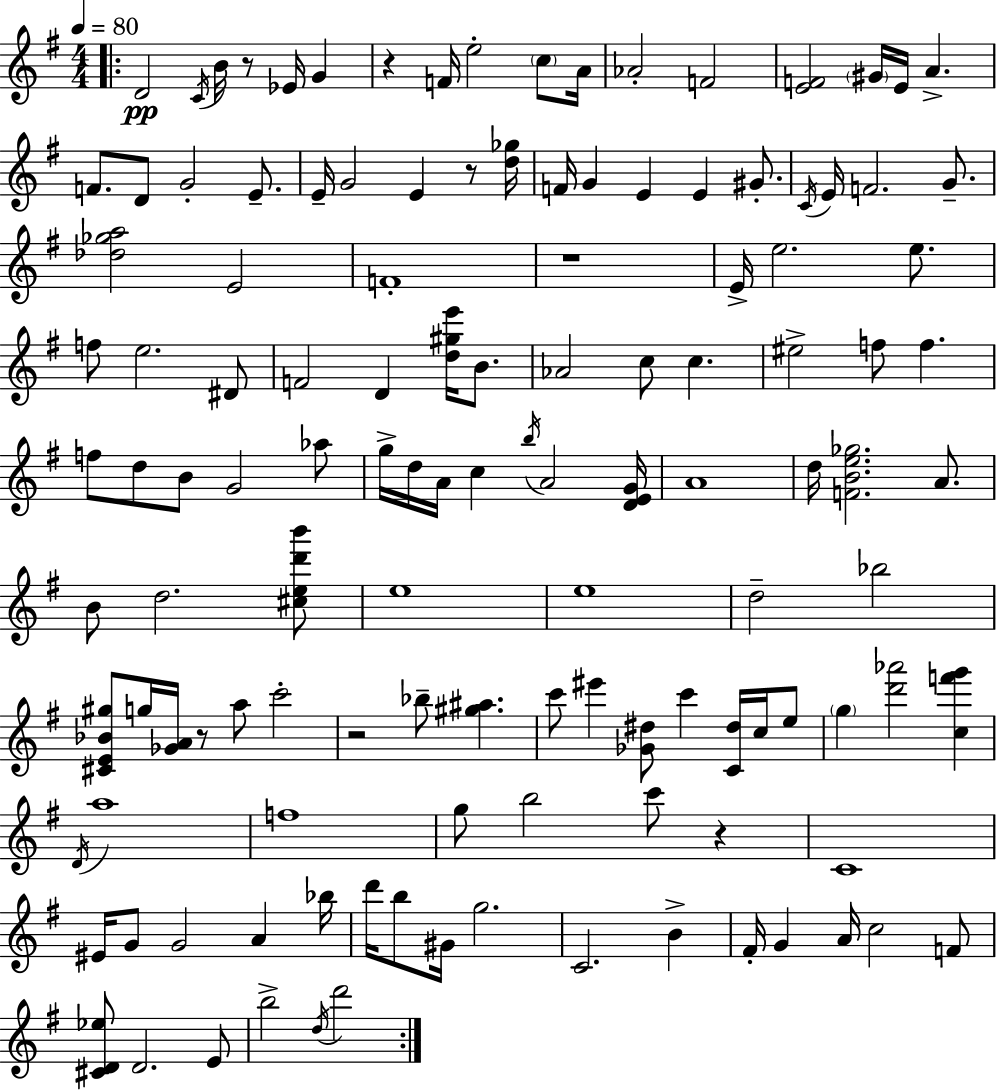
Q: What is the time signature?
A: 4/4